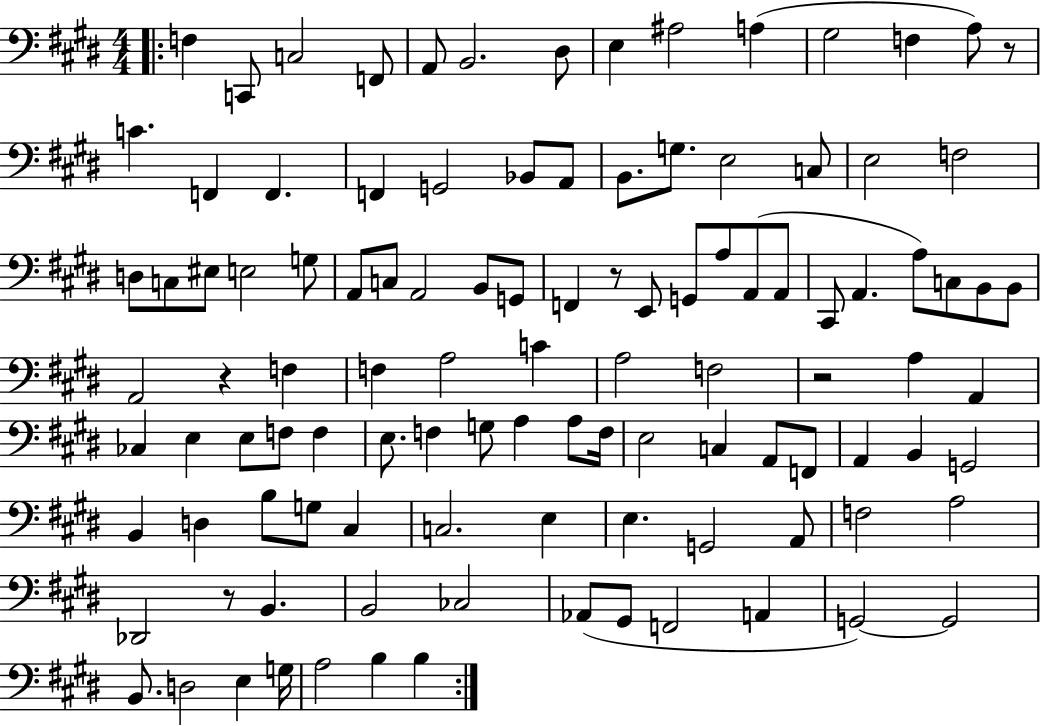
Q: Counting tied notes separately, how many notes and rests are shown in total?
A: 109